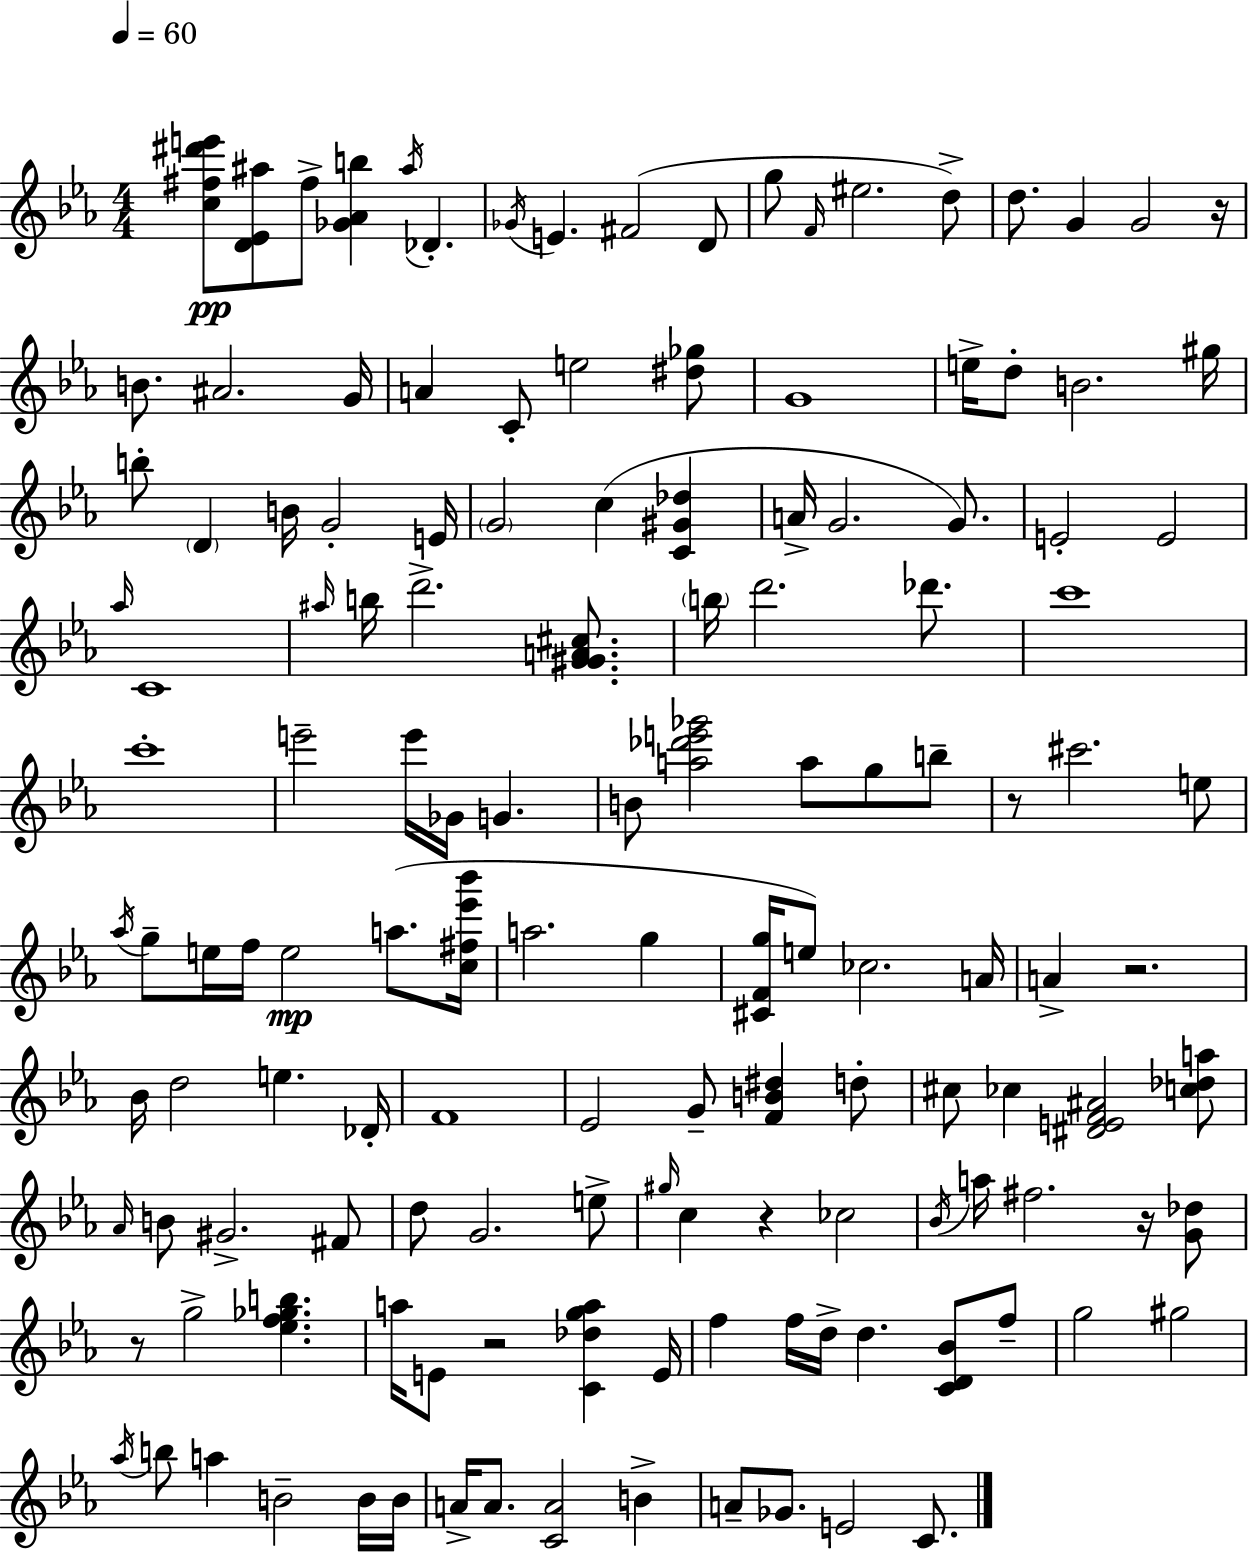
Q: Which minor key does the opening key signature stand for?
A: C minor